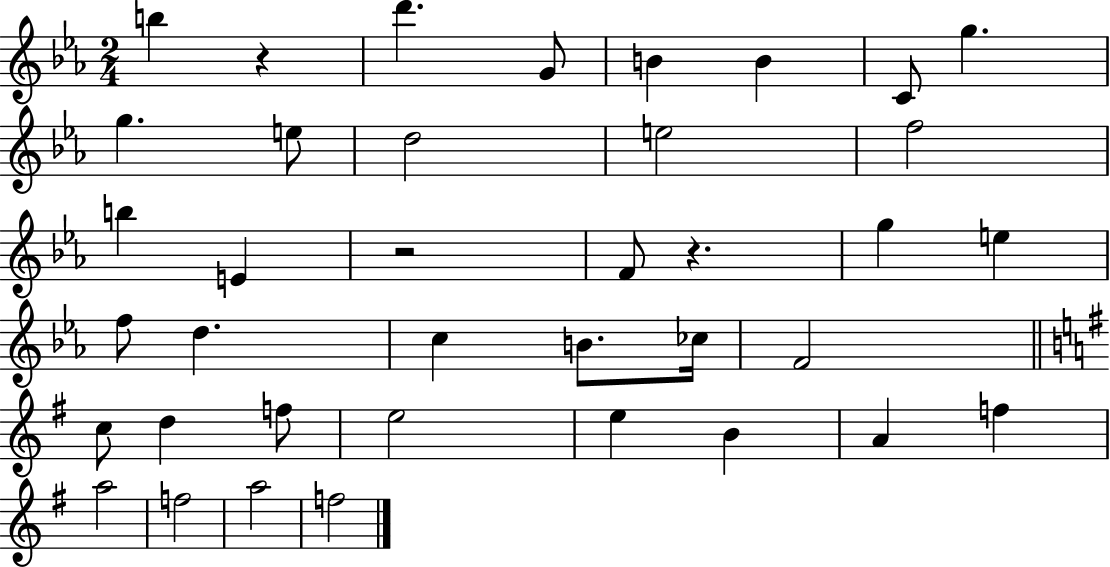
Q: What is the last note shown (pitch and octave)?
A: F5